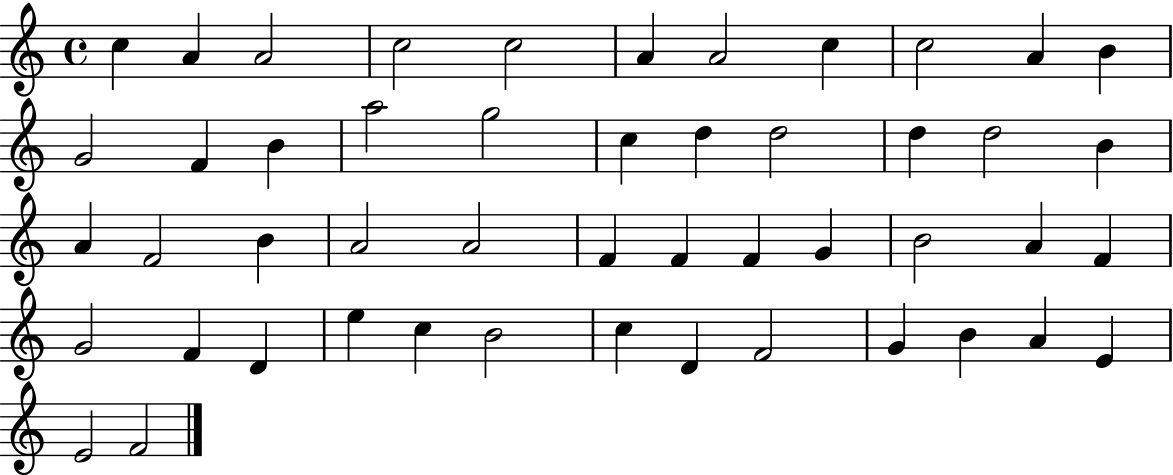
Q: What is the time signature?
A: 4/4